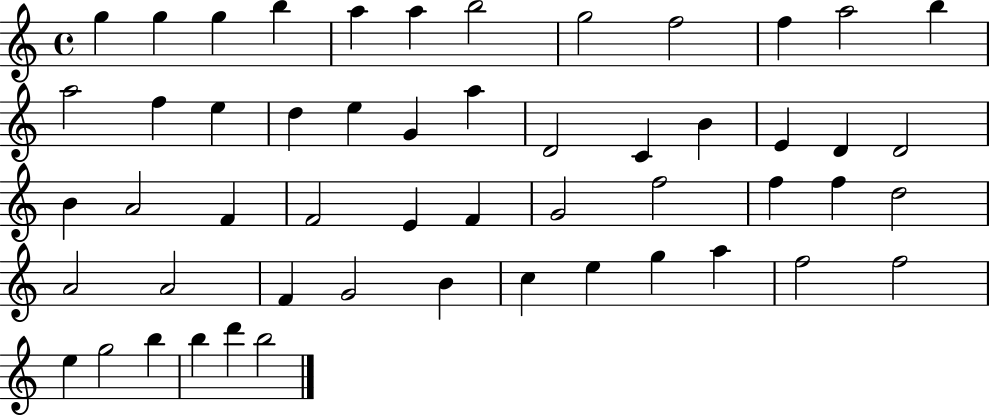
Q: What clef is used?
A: treble